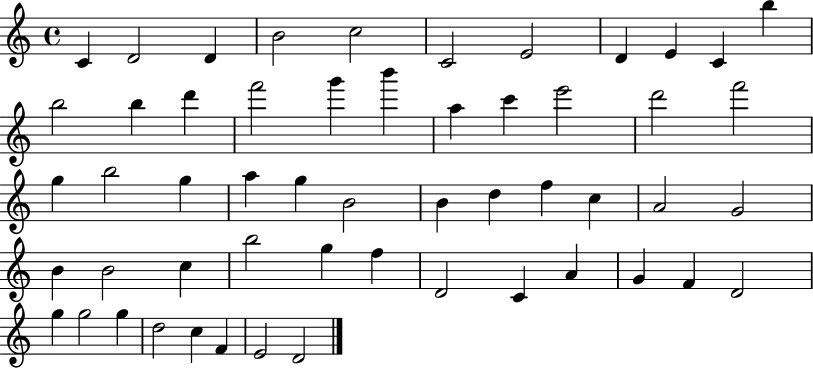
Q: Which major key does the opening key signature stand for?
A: C major